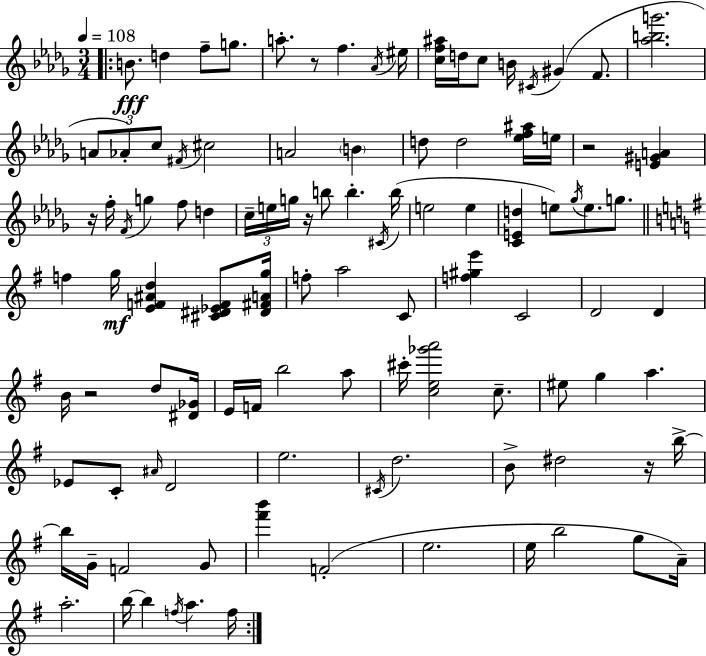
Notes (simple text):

B4/e. D5/q F5/e G5/e. A5/e. R/e F5/q. {Ab4/s} E#5/s [C5,F5,A#5]/s D5/s C5/e B4/s {C#4/s} G#4/q F4/e. [Ab5,B5,G6]/h. 3(A4/e Ab4/e C5/e) {F#4/s} C#5/h A4/h B4/q D5/e D5/h [Eb5,F5,A#5]/s E5/s R/h [E4,G#4,A4]/q R/s F5/s {F4/s} G5/q F5/e D5/q 3(C5/s E5/s G5/s) R/s B5/e B5/q. {C#4/s} B5/s E5/h E5/q [C4,E4,D5]/q E5/e {Gb5/s} E5/e. G5/e. F5/q G5/s [E4,F4,A#4,D5]/q [C#4,D#4,Eb4,F4]/e [D#4,F#4,A4,G5]/s F5/e A5/h C4/e [F5,G#5,E6]/q C4/h D4/h D4/q B4/s R/h D5/e [D#4,Gb4]/s E4/s F4/s B5/h A5/e C#6/s [C5,E5,Gb6,A6]/h C5/e. E#5/e G5/q A5/q. Eb4/e C4/e {A#4/s} D4/h E5/h. {C#4/s} D5/h. B4/e D#5/h R/s B5/s B5/s G4/s F4/h G4/e [F#6,B6]/q F4/h E5/h. E5/s B5/h G5/e A4/s A5/h. B5/s B5/q {F5/s} A5/q. F5/s